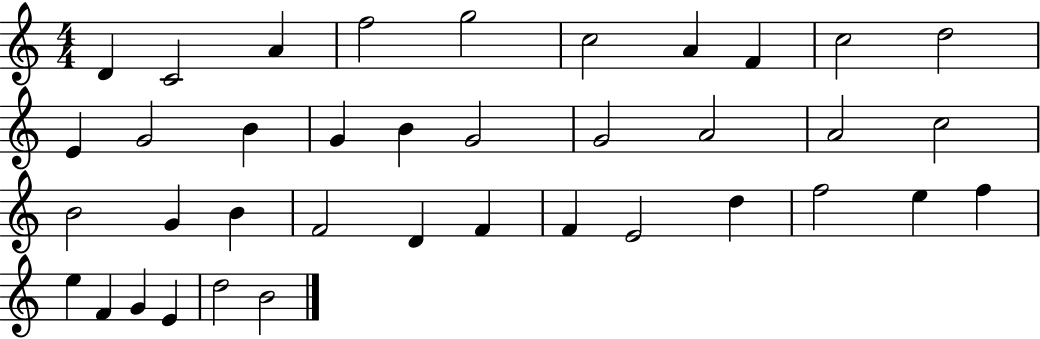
D4/q C4/h A4/q F5/h G5/h C5/h A4/q F4/q C5/h D5/h E4/q G4/h B4/q G4/q B4/q G4/h G4/h A4/h A4/h C5/h B4/h G4/q B4/q F4/h D4/q F4/q F4/q E4/h D5/q F5/h E5/q F5/q E5/q F4/q G4/q E4/q D5/h B4/h